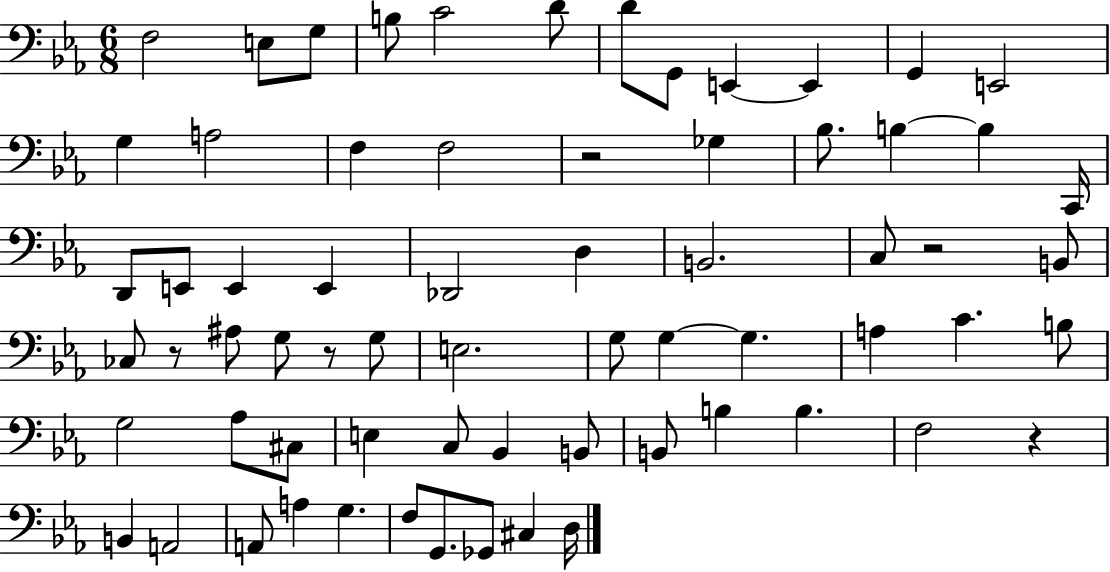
F3/h E3/e G3/e B3/e C4/h D4/e D4/e G2/e E2/q E2/q G2/q E2/h G3/q A3/h F3/q F3/h R/h Gb3/q Bb3/e. B3/q B3/q C2/s D2/e E2/e E2/q E2/q Db2/h D3/q B2/h. C3/e R/h B2/e Cb3/e R/e A#3/e G3/e R/e G3/e E3/h. G3/e G3/q G3/q. A3/q C4/q. B3/e G3/h Ab3/e C#3/e E3/q C3/e Bb2/q B2/e B2/e B3/q B3/q. F3/h R/q B2/q A2/h A2/e A3/q G3/q. F3/e G2/e. Gb2/e C#3/q D3/s